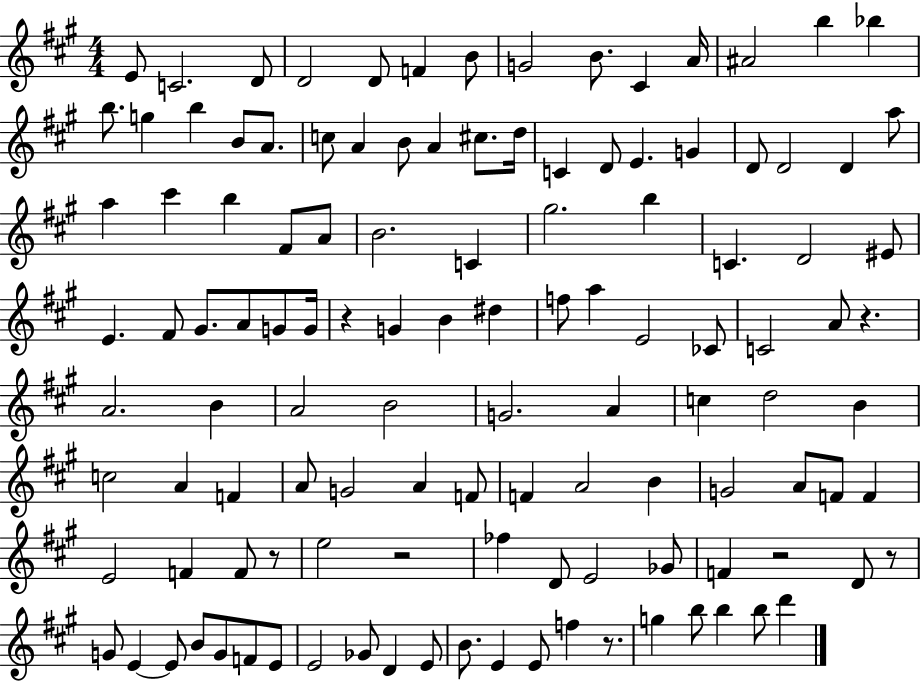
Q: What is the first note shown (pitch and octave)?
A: E4